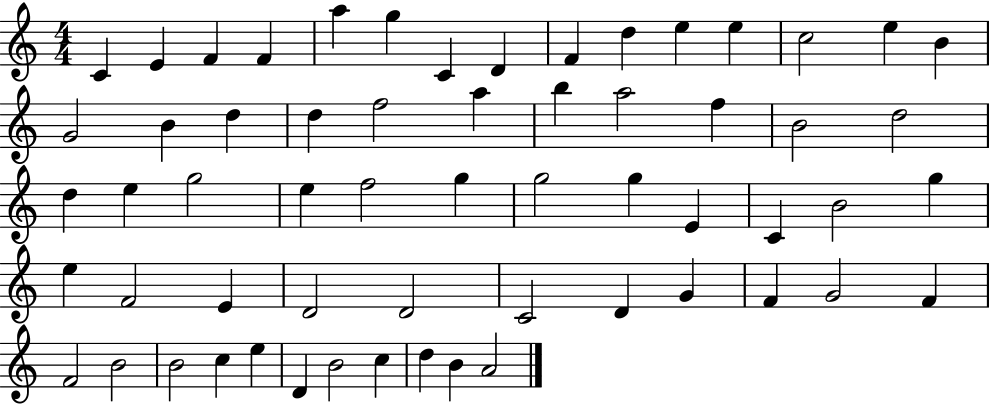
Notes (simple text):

C4/q E4/q F4/q F4/q A5/q G5/q C4/q D4/q F4/q D5/q E5/q E5/q C5/h E5/q B4/q G4/h B4/q D5/q D5/q F5/h A5/q B5/q A5/h F5/q B4/h D5/h D5/q E5/q G5/h E5/q F5/h G5/q G5/h G5/q E4/q C4/q B4/h G5/q E5/q F4/h E4/q D4/h D4/h C4/h D4/q G4/q F4/q G4/h F4/q F4/h B4/h B4/h C5/q E5/q D4/q B4/h C5/q D5/q B4/q A4/h